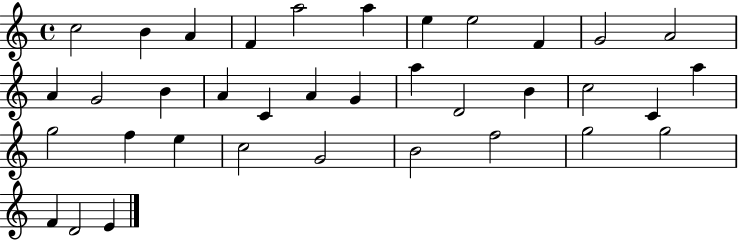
{
  \clef treble
  \time 4/4
  \defaultTimeSignature
  \key c \major
  c''2 b'4 a'4 | f'4 a''2 a''4 | e''4 e''2 f'4 | g'2 a'2 | \break a'4 g'2 b'4 | a'4 c'4 a'4 g'4 | a''4 d'2 b'4 | c''2 c'4 a''4 | \break g''2 f''4 e''4 | c''2 g'2 | b'2 f''2 | g''2 g''2 | \break f'4 d'2 e'4 | \bar "|."
}